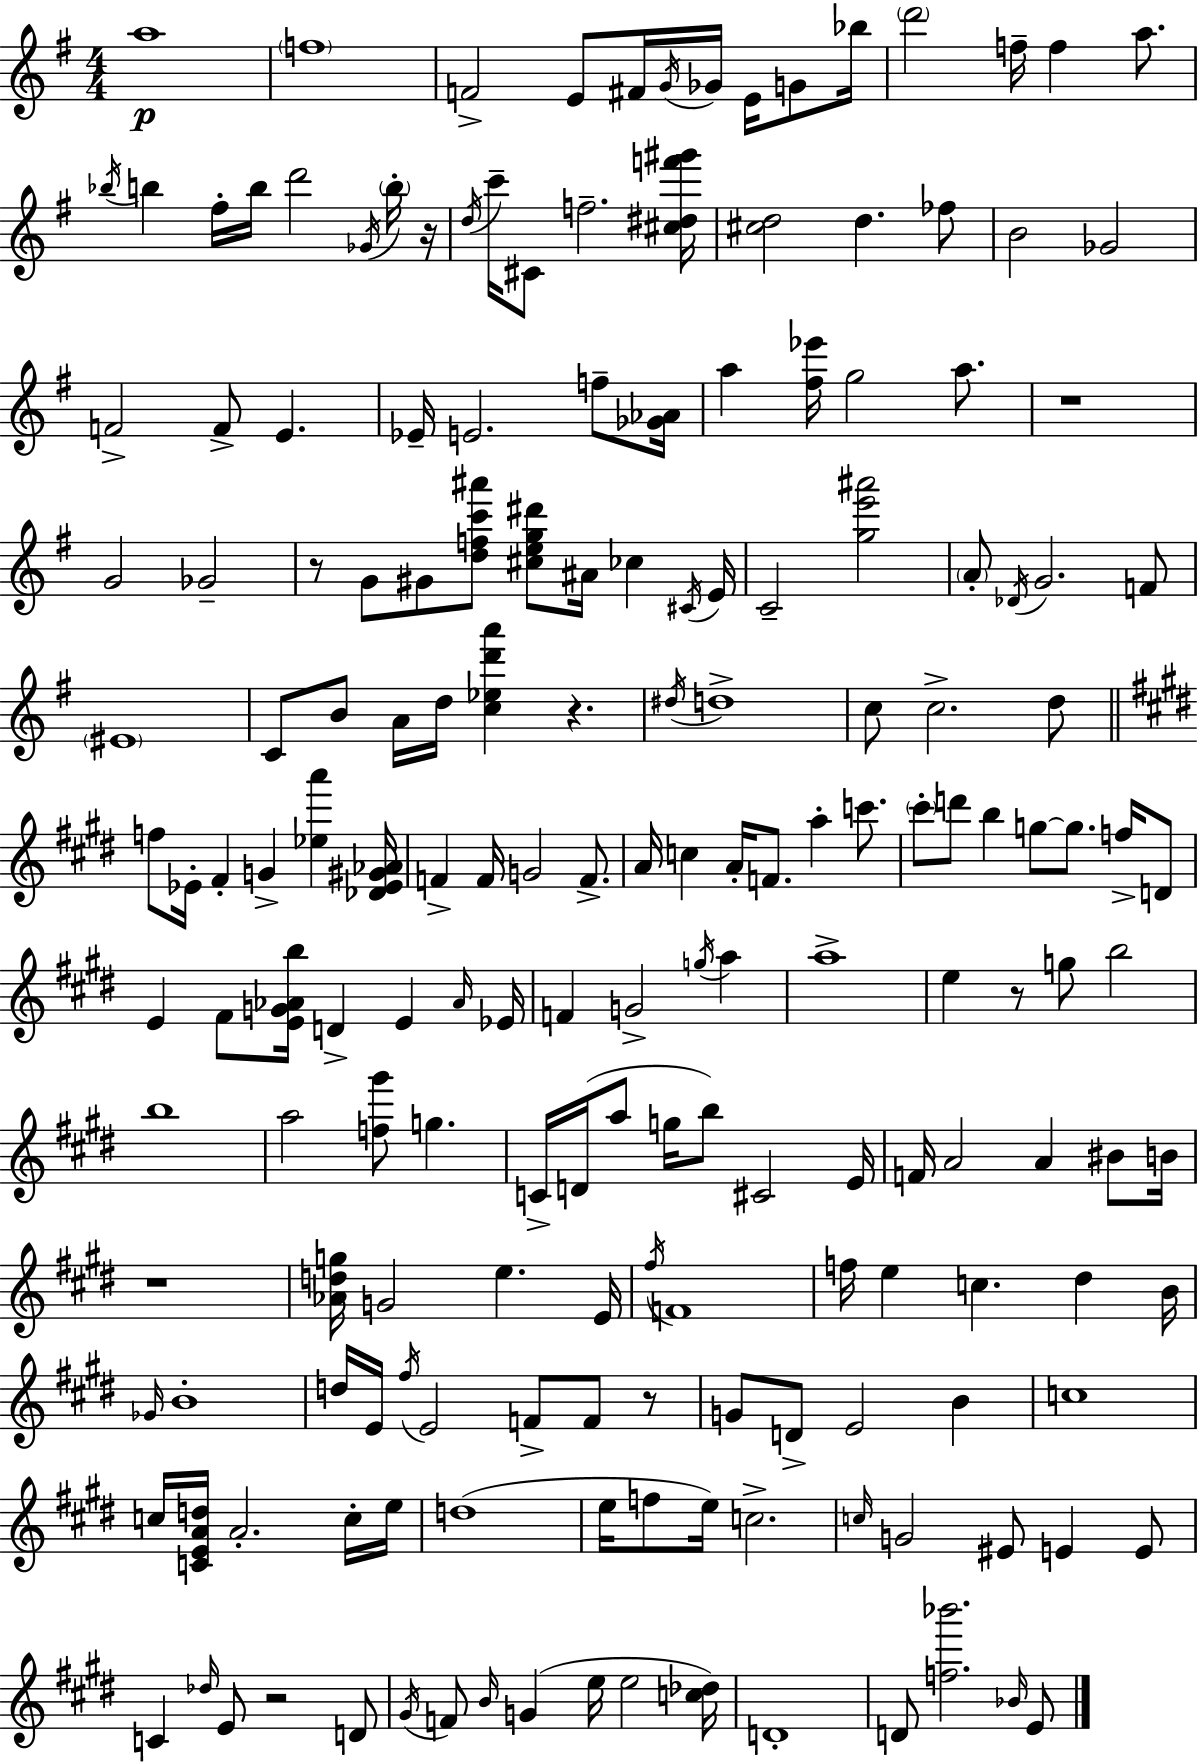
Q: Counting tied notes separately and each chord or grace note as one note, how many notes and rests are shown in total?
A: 186